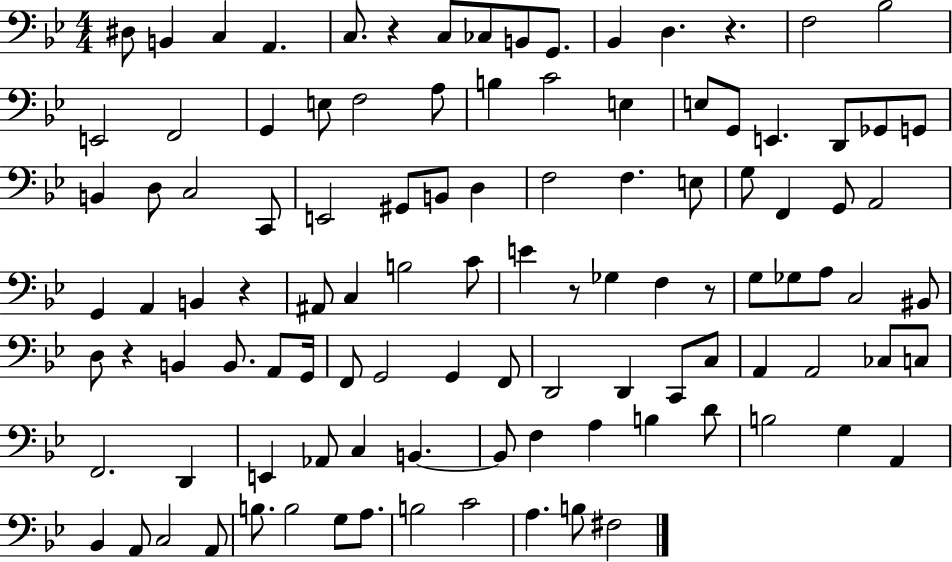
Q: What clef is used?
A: bass